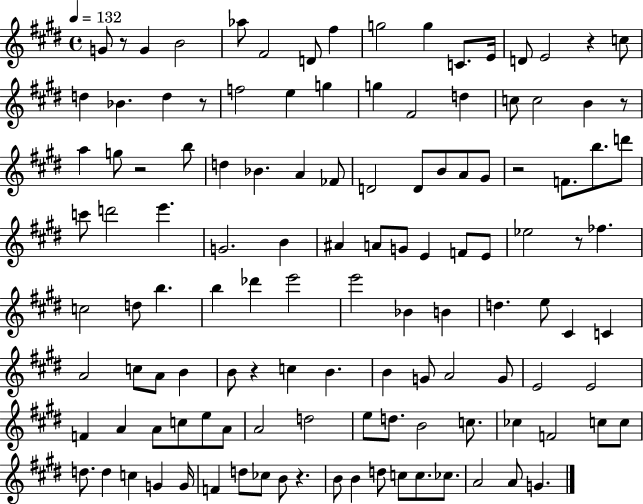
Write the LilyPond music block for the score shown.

{
  \clef treble
  \time 4/4
  \defaultTimeSignature
  \key e \major
  \tempo 4 = 132
  g'8 r8 g'4 b'2 | aes''8 fis'2 d'8 fis''4 | g''2 g''4 c'8. e'16 | d'8 e'2 r4 c''8 | \break d''4 bes'4. d''4 r8 | f''2 e''4 g''4 | g''4 fis'2 d''4 | c''8 c''2 b'4 r8 | \break a''4 g''8 r2 b''8 | d''4 bes'4. a'4 fes'8 | d'2 d'8 b'8 a'8 gis'8 | r2 f'8. b''8. d'''8 | \break c'''8 d'''2 e'''4. | g'2. b'4 | ais'4 a'8 g'8 e'4 f'8 e'8 | ees''2 r8 fes''4. | \break c''2 d''8 b''4. | b''4 des'''4 e'''2 | e'''2 bes'4 b'4 | d''4. e''8 cis'4 c'4 | \break a'2 c''8 a'8 b'4 | b'8 r4 c''4 b'4. | b'4 g'8 a'2 g'8 | e'2 e'2 | \break f'4 a'4 a'8 c''8 e''8 a'8 | a'2 d''2 | e''8 d''8. b'2 c''8. | ces''4 f'2 c''8 c''8 | \break d''8. d''4 c''4 g'4 g'16 | f'4 d''8 ces''8 b'8 r4. | b'8 b'4 d''8 c''8 c''8. ces''8. | a'2 a'8 g'4. | \break \bar "|."
}